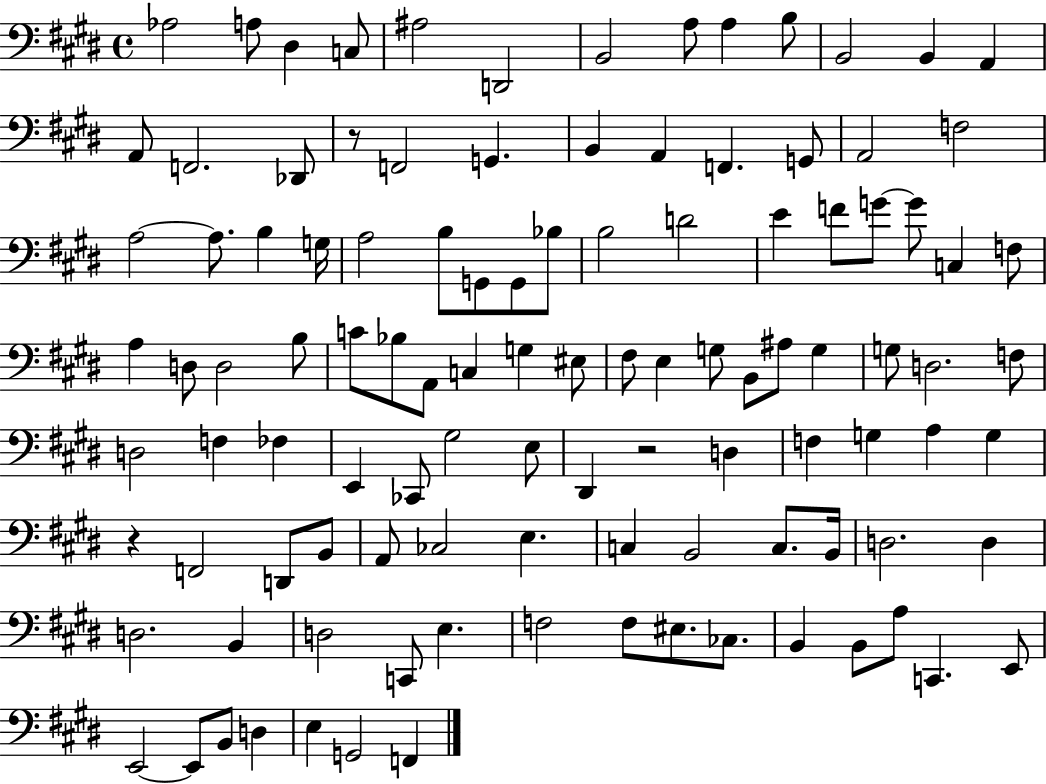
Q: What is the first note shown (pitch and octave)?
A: Ab3